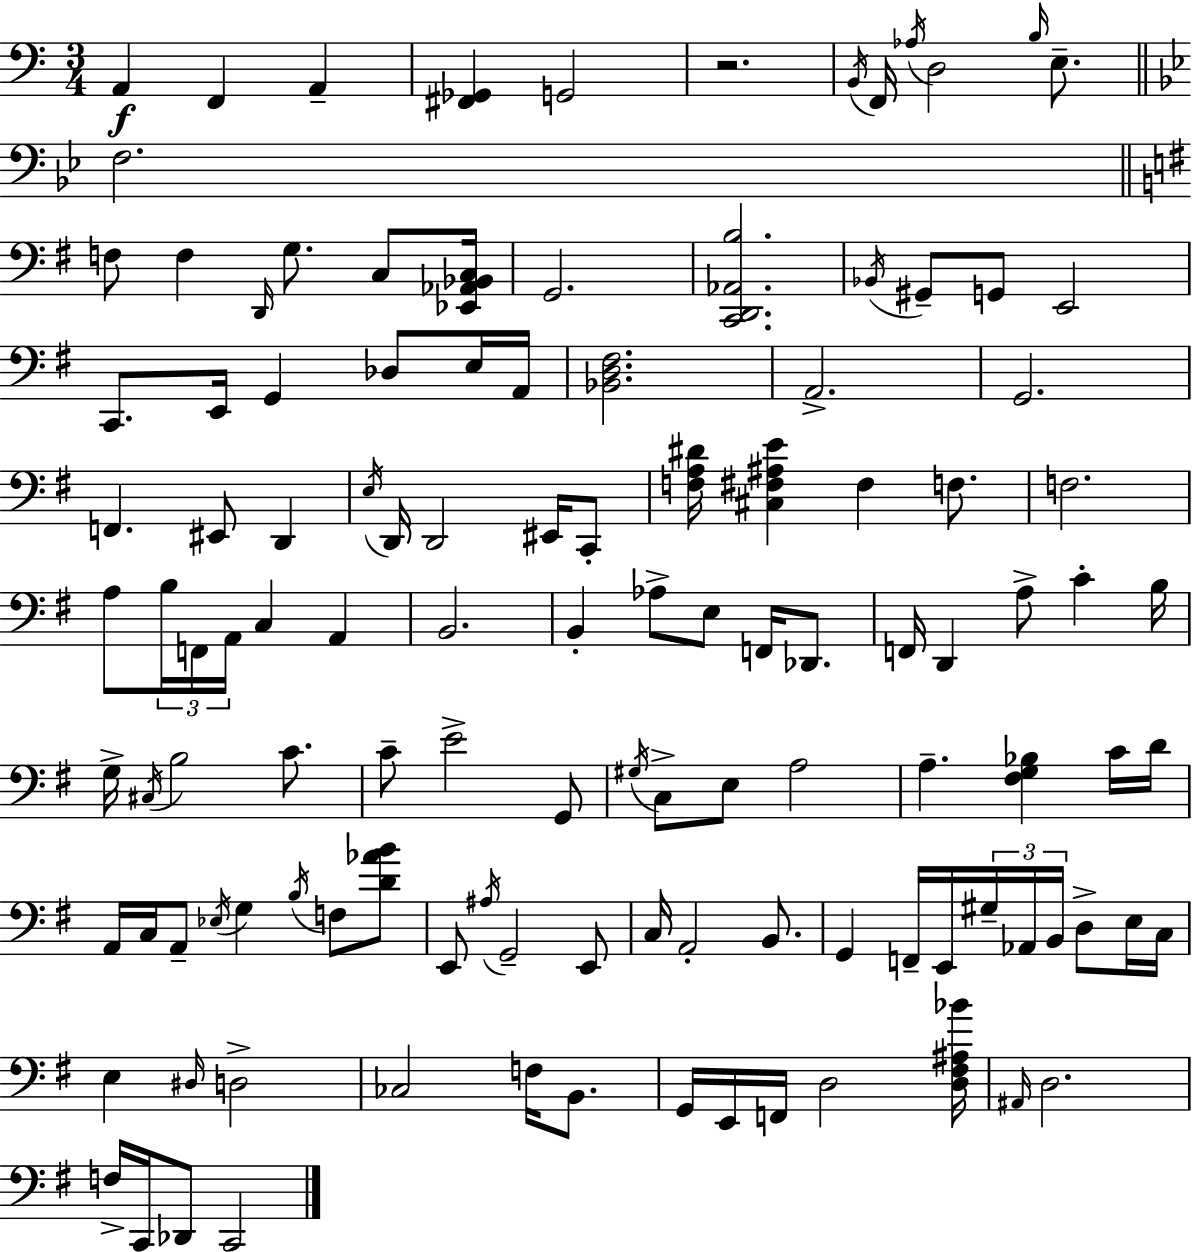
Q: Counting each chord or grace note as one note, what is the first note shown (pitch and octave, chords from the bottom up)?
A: A2